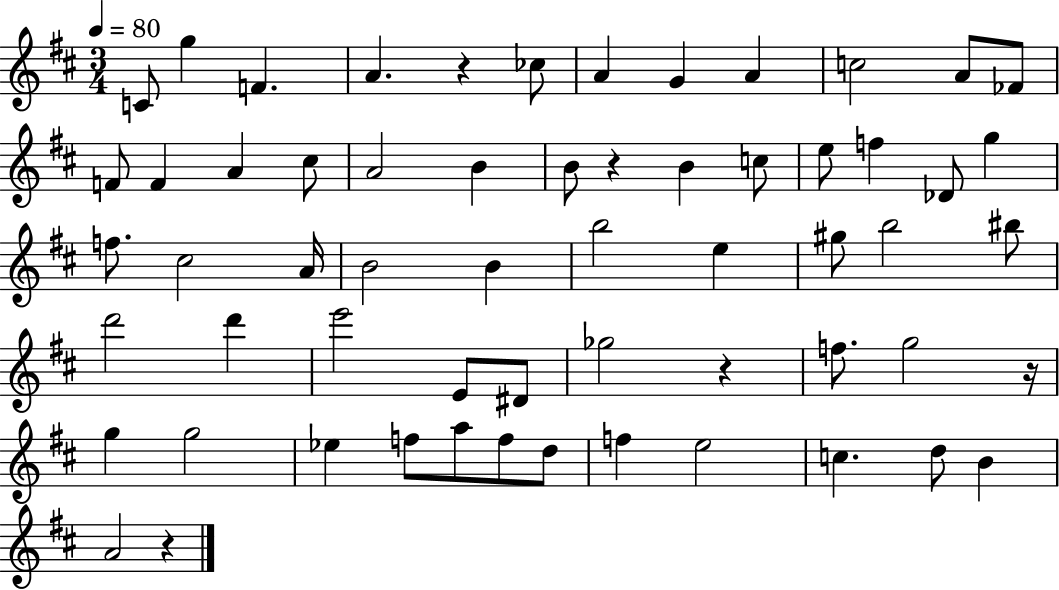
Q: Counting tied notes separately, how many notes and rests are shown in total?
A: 60